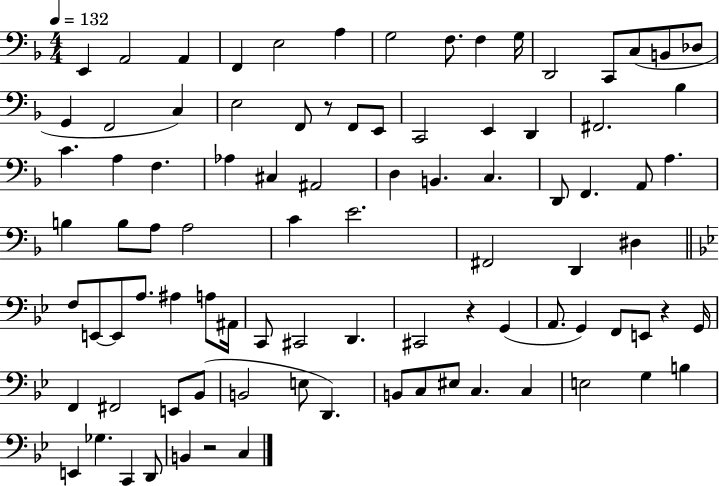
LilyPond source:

{
  \clef bass
  \numericTimeSignature
  \time 4/4
  \key f \major
  \tempo 4 = 132
  e,4 a,2 a,4 | f,4 e2 a4 | g2 f8. f4 g16 | d,2 c,8 c8( b,8 des8 | \break g,4 f,2 c4) | e2 f,8 r8 f,8 e,8 | c,2 e,4 d,4 | fis,2. bes4 | \break c'4. a4 f4. | aes4 cis4 ais,2 | d4 b,4. c4. | d,8 f,4. a,8 a4. | \break b4 b8 a8 a2 | c'4 e'2. | fis,2 d,4 dis4 | \bar "||" \break \key bes \major f8 e,8~ e,8 a8. ais4 a8 ais,16 | c,8 cis,2 d,4. | cis,2 r4 g,4( | a,8. g,4) f,8 e,8 r4 g,16 | \break f,4 fis,2 e,8 bes,8( | b,2 e8 d,4.) | b,8 c8 eis8 c4. c4 | e2 g4 b4 | \break e,4 ges4. c,4 d,8 | b,4 r2 c4 | \bar "|."
}